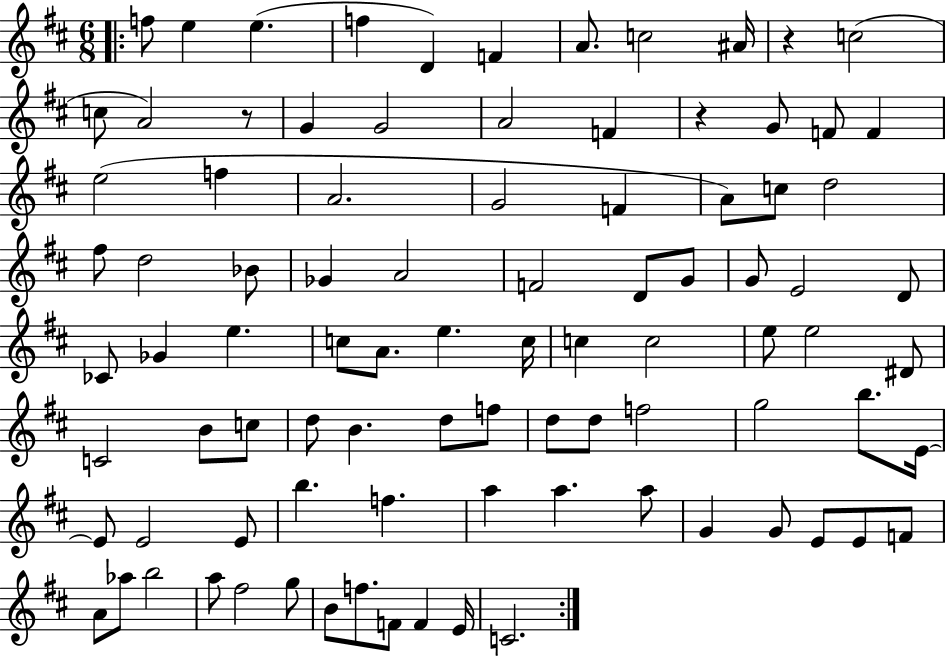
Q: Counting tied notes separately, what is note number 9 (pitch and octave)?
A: A#4